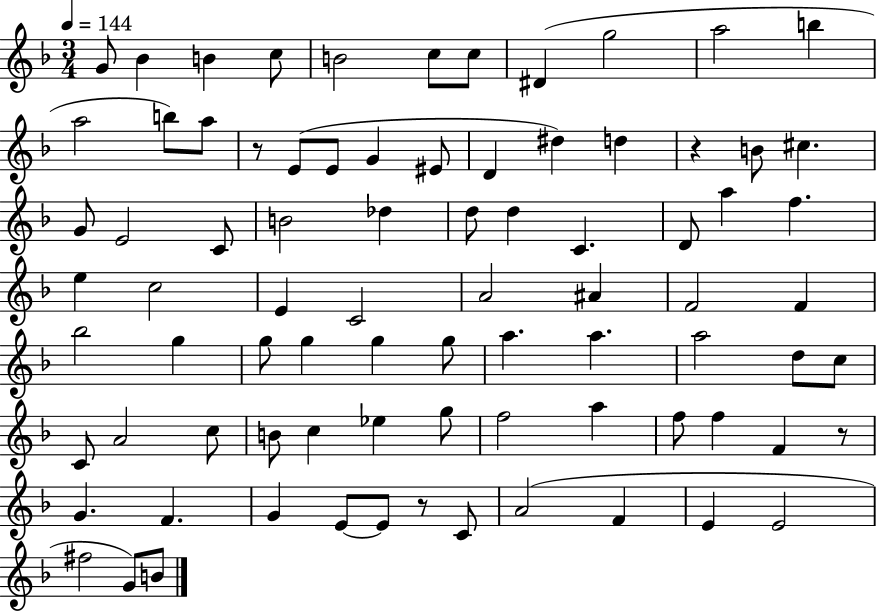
{
  \clef treble
  \numericTimeSignature
  \time 3/4
  \key f \major
  \tempo 4 = 144
  g'8 bes'4 b'4 c''8 | b'2 c''8 c''8 | dis'4( g''2 | a''2 b''4 | \break a''2 b''8) a''8 | r8 e'8( e'8 g'4 eis'8 | d'4 dis''4) d''4 | r4 b'8 cis''4. | \break g'8 e'2 c'8 | b'2 des''4 | d''8 d''4 c'4. | d'8 a''4 f''4. | \break e''4 c''2 | e'4 c'2 | a'2 ais'4 | f'2 f'4 | \break bes''2 g''4 | g''8 g''4 g''4 g''8 | a''4. a''4. | a''2 d''8 c''8 | \break c'8 a'2 c''8 | b'8 c''4 ees''4 g''8 | f''2 a''4 | f''8 f''4 f'4 r8 | \break g'4. f'4. | g'4 e'8~ e'8 r8 c'8 | a'2( f'4 | e'4 e'2 | \break fis''2 g'8) b'8 | \bar "|."
}